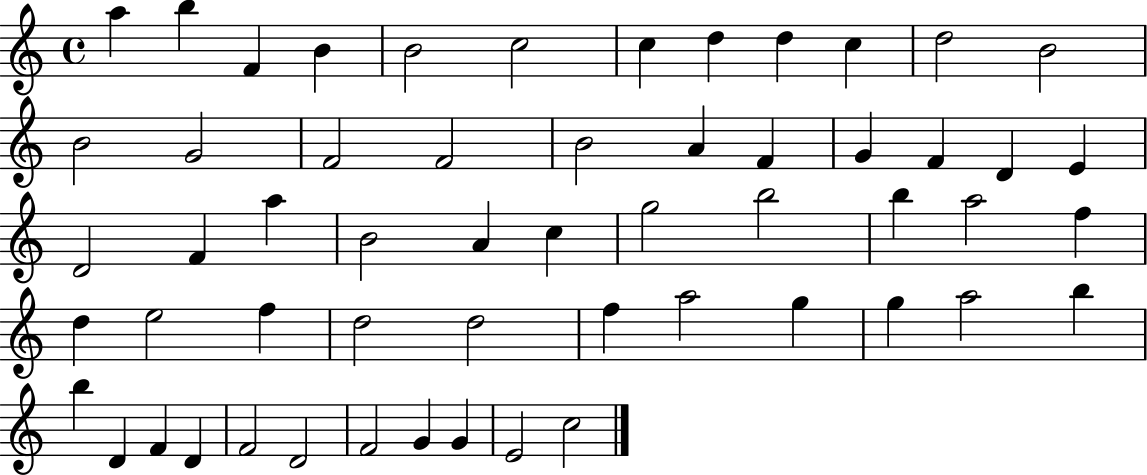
A5/q B5/q F4/q B4/q B4/h C5/h C5/q D5/q D5/q C5/q D5/h B4/h B4/h G4/h F4/h F4/h B4/h A4/q F4/q G4/q F4/q D4/q E4/q D4/h F4/q A5/q B4/h A4/q C5/q G5/h B5/h B5/q A5/h F5/q D5/q E5/h F5/q D5/h D5/h F5/q A5/h G5/q G5/q A5/h B5/q B5/q D4/q F4/q D4/q F4/h D4/h F4/h G4/q G4/q E4/h C5/h